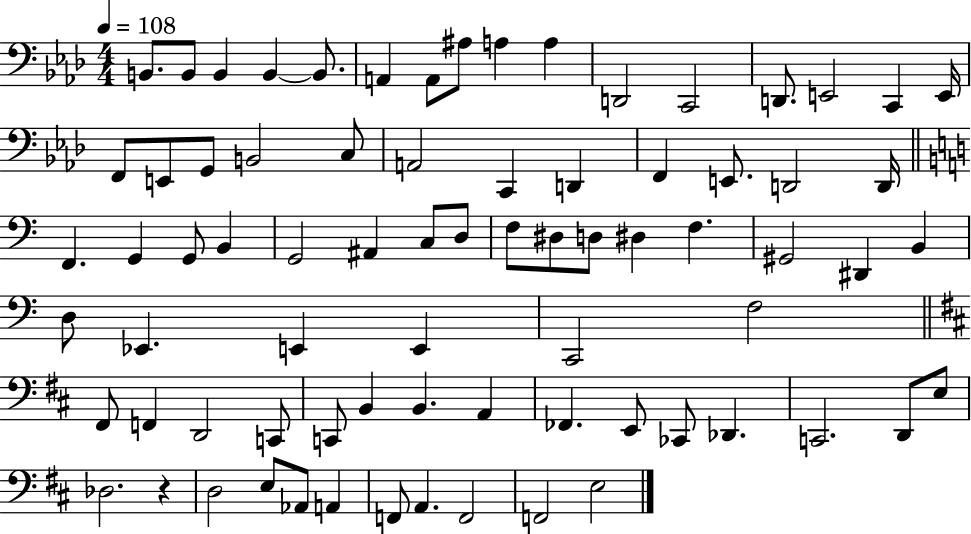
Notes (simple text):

B2/e. B2/e B2/q B2/q B2/e. A2/q A2/e A#3/e A3/q A3/q D2/h C2/h D2/e. E2/h C2/q E2/s F2/e E2/e G2/e B2/h C3/e A2/h C2/q D2/q F2/q E2/e. D2/h D2/s F2/q. G2/q G2/e B2/q G2/h A#2/q C3/e D3/e F3/e D#3/e D3/e D#3/q F3/q. G#2/h D#2/q B2/q D3/e Eb2/q. E2/q E2/q C2/h F3/h F#2/e F2/q D2/h C2/e C2/e B2/q B2/q. A2/q Fb2/q. E2/e Cb2/e Db2/q. C2/h. D2/e E3/e Db3/h. R/q D3/h E3/e Ab2/e A2/q F2/e A2/q. F2/h F2/h E3/h